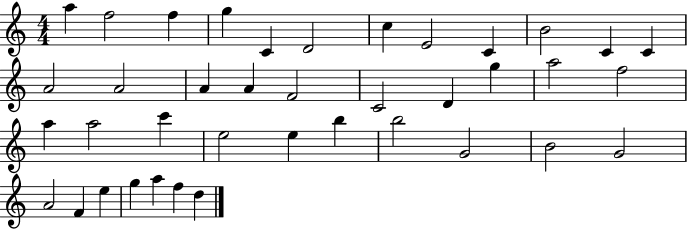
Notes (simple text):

A5/q F5/h F5/q G5/q C4/q D4/h C5/q E4/h C4/q B4/h C4/q C4/q A4/h A4/h A4/q A4/q F4/h C4/h D4/q G5/q A5/h F5/h A5/q A5/h C6/q E5/h E5/q B5/q B5/h G4/h B4/h G4/h A4/h F4/q E5/q G5/q A5/q F5/q D5/q